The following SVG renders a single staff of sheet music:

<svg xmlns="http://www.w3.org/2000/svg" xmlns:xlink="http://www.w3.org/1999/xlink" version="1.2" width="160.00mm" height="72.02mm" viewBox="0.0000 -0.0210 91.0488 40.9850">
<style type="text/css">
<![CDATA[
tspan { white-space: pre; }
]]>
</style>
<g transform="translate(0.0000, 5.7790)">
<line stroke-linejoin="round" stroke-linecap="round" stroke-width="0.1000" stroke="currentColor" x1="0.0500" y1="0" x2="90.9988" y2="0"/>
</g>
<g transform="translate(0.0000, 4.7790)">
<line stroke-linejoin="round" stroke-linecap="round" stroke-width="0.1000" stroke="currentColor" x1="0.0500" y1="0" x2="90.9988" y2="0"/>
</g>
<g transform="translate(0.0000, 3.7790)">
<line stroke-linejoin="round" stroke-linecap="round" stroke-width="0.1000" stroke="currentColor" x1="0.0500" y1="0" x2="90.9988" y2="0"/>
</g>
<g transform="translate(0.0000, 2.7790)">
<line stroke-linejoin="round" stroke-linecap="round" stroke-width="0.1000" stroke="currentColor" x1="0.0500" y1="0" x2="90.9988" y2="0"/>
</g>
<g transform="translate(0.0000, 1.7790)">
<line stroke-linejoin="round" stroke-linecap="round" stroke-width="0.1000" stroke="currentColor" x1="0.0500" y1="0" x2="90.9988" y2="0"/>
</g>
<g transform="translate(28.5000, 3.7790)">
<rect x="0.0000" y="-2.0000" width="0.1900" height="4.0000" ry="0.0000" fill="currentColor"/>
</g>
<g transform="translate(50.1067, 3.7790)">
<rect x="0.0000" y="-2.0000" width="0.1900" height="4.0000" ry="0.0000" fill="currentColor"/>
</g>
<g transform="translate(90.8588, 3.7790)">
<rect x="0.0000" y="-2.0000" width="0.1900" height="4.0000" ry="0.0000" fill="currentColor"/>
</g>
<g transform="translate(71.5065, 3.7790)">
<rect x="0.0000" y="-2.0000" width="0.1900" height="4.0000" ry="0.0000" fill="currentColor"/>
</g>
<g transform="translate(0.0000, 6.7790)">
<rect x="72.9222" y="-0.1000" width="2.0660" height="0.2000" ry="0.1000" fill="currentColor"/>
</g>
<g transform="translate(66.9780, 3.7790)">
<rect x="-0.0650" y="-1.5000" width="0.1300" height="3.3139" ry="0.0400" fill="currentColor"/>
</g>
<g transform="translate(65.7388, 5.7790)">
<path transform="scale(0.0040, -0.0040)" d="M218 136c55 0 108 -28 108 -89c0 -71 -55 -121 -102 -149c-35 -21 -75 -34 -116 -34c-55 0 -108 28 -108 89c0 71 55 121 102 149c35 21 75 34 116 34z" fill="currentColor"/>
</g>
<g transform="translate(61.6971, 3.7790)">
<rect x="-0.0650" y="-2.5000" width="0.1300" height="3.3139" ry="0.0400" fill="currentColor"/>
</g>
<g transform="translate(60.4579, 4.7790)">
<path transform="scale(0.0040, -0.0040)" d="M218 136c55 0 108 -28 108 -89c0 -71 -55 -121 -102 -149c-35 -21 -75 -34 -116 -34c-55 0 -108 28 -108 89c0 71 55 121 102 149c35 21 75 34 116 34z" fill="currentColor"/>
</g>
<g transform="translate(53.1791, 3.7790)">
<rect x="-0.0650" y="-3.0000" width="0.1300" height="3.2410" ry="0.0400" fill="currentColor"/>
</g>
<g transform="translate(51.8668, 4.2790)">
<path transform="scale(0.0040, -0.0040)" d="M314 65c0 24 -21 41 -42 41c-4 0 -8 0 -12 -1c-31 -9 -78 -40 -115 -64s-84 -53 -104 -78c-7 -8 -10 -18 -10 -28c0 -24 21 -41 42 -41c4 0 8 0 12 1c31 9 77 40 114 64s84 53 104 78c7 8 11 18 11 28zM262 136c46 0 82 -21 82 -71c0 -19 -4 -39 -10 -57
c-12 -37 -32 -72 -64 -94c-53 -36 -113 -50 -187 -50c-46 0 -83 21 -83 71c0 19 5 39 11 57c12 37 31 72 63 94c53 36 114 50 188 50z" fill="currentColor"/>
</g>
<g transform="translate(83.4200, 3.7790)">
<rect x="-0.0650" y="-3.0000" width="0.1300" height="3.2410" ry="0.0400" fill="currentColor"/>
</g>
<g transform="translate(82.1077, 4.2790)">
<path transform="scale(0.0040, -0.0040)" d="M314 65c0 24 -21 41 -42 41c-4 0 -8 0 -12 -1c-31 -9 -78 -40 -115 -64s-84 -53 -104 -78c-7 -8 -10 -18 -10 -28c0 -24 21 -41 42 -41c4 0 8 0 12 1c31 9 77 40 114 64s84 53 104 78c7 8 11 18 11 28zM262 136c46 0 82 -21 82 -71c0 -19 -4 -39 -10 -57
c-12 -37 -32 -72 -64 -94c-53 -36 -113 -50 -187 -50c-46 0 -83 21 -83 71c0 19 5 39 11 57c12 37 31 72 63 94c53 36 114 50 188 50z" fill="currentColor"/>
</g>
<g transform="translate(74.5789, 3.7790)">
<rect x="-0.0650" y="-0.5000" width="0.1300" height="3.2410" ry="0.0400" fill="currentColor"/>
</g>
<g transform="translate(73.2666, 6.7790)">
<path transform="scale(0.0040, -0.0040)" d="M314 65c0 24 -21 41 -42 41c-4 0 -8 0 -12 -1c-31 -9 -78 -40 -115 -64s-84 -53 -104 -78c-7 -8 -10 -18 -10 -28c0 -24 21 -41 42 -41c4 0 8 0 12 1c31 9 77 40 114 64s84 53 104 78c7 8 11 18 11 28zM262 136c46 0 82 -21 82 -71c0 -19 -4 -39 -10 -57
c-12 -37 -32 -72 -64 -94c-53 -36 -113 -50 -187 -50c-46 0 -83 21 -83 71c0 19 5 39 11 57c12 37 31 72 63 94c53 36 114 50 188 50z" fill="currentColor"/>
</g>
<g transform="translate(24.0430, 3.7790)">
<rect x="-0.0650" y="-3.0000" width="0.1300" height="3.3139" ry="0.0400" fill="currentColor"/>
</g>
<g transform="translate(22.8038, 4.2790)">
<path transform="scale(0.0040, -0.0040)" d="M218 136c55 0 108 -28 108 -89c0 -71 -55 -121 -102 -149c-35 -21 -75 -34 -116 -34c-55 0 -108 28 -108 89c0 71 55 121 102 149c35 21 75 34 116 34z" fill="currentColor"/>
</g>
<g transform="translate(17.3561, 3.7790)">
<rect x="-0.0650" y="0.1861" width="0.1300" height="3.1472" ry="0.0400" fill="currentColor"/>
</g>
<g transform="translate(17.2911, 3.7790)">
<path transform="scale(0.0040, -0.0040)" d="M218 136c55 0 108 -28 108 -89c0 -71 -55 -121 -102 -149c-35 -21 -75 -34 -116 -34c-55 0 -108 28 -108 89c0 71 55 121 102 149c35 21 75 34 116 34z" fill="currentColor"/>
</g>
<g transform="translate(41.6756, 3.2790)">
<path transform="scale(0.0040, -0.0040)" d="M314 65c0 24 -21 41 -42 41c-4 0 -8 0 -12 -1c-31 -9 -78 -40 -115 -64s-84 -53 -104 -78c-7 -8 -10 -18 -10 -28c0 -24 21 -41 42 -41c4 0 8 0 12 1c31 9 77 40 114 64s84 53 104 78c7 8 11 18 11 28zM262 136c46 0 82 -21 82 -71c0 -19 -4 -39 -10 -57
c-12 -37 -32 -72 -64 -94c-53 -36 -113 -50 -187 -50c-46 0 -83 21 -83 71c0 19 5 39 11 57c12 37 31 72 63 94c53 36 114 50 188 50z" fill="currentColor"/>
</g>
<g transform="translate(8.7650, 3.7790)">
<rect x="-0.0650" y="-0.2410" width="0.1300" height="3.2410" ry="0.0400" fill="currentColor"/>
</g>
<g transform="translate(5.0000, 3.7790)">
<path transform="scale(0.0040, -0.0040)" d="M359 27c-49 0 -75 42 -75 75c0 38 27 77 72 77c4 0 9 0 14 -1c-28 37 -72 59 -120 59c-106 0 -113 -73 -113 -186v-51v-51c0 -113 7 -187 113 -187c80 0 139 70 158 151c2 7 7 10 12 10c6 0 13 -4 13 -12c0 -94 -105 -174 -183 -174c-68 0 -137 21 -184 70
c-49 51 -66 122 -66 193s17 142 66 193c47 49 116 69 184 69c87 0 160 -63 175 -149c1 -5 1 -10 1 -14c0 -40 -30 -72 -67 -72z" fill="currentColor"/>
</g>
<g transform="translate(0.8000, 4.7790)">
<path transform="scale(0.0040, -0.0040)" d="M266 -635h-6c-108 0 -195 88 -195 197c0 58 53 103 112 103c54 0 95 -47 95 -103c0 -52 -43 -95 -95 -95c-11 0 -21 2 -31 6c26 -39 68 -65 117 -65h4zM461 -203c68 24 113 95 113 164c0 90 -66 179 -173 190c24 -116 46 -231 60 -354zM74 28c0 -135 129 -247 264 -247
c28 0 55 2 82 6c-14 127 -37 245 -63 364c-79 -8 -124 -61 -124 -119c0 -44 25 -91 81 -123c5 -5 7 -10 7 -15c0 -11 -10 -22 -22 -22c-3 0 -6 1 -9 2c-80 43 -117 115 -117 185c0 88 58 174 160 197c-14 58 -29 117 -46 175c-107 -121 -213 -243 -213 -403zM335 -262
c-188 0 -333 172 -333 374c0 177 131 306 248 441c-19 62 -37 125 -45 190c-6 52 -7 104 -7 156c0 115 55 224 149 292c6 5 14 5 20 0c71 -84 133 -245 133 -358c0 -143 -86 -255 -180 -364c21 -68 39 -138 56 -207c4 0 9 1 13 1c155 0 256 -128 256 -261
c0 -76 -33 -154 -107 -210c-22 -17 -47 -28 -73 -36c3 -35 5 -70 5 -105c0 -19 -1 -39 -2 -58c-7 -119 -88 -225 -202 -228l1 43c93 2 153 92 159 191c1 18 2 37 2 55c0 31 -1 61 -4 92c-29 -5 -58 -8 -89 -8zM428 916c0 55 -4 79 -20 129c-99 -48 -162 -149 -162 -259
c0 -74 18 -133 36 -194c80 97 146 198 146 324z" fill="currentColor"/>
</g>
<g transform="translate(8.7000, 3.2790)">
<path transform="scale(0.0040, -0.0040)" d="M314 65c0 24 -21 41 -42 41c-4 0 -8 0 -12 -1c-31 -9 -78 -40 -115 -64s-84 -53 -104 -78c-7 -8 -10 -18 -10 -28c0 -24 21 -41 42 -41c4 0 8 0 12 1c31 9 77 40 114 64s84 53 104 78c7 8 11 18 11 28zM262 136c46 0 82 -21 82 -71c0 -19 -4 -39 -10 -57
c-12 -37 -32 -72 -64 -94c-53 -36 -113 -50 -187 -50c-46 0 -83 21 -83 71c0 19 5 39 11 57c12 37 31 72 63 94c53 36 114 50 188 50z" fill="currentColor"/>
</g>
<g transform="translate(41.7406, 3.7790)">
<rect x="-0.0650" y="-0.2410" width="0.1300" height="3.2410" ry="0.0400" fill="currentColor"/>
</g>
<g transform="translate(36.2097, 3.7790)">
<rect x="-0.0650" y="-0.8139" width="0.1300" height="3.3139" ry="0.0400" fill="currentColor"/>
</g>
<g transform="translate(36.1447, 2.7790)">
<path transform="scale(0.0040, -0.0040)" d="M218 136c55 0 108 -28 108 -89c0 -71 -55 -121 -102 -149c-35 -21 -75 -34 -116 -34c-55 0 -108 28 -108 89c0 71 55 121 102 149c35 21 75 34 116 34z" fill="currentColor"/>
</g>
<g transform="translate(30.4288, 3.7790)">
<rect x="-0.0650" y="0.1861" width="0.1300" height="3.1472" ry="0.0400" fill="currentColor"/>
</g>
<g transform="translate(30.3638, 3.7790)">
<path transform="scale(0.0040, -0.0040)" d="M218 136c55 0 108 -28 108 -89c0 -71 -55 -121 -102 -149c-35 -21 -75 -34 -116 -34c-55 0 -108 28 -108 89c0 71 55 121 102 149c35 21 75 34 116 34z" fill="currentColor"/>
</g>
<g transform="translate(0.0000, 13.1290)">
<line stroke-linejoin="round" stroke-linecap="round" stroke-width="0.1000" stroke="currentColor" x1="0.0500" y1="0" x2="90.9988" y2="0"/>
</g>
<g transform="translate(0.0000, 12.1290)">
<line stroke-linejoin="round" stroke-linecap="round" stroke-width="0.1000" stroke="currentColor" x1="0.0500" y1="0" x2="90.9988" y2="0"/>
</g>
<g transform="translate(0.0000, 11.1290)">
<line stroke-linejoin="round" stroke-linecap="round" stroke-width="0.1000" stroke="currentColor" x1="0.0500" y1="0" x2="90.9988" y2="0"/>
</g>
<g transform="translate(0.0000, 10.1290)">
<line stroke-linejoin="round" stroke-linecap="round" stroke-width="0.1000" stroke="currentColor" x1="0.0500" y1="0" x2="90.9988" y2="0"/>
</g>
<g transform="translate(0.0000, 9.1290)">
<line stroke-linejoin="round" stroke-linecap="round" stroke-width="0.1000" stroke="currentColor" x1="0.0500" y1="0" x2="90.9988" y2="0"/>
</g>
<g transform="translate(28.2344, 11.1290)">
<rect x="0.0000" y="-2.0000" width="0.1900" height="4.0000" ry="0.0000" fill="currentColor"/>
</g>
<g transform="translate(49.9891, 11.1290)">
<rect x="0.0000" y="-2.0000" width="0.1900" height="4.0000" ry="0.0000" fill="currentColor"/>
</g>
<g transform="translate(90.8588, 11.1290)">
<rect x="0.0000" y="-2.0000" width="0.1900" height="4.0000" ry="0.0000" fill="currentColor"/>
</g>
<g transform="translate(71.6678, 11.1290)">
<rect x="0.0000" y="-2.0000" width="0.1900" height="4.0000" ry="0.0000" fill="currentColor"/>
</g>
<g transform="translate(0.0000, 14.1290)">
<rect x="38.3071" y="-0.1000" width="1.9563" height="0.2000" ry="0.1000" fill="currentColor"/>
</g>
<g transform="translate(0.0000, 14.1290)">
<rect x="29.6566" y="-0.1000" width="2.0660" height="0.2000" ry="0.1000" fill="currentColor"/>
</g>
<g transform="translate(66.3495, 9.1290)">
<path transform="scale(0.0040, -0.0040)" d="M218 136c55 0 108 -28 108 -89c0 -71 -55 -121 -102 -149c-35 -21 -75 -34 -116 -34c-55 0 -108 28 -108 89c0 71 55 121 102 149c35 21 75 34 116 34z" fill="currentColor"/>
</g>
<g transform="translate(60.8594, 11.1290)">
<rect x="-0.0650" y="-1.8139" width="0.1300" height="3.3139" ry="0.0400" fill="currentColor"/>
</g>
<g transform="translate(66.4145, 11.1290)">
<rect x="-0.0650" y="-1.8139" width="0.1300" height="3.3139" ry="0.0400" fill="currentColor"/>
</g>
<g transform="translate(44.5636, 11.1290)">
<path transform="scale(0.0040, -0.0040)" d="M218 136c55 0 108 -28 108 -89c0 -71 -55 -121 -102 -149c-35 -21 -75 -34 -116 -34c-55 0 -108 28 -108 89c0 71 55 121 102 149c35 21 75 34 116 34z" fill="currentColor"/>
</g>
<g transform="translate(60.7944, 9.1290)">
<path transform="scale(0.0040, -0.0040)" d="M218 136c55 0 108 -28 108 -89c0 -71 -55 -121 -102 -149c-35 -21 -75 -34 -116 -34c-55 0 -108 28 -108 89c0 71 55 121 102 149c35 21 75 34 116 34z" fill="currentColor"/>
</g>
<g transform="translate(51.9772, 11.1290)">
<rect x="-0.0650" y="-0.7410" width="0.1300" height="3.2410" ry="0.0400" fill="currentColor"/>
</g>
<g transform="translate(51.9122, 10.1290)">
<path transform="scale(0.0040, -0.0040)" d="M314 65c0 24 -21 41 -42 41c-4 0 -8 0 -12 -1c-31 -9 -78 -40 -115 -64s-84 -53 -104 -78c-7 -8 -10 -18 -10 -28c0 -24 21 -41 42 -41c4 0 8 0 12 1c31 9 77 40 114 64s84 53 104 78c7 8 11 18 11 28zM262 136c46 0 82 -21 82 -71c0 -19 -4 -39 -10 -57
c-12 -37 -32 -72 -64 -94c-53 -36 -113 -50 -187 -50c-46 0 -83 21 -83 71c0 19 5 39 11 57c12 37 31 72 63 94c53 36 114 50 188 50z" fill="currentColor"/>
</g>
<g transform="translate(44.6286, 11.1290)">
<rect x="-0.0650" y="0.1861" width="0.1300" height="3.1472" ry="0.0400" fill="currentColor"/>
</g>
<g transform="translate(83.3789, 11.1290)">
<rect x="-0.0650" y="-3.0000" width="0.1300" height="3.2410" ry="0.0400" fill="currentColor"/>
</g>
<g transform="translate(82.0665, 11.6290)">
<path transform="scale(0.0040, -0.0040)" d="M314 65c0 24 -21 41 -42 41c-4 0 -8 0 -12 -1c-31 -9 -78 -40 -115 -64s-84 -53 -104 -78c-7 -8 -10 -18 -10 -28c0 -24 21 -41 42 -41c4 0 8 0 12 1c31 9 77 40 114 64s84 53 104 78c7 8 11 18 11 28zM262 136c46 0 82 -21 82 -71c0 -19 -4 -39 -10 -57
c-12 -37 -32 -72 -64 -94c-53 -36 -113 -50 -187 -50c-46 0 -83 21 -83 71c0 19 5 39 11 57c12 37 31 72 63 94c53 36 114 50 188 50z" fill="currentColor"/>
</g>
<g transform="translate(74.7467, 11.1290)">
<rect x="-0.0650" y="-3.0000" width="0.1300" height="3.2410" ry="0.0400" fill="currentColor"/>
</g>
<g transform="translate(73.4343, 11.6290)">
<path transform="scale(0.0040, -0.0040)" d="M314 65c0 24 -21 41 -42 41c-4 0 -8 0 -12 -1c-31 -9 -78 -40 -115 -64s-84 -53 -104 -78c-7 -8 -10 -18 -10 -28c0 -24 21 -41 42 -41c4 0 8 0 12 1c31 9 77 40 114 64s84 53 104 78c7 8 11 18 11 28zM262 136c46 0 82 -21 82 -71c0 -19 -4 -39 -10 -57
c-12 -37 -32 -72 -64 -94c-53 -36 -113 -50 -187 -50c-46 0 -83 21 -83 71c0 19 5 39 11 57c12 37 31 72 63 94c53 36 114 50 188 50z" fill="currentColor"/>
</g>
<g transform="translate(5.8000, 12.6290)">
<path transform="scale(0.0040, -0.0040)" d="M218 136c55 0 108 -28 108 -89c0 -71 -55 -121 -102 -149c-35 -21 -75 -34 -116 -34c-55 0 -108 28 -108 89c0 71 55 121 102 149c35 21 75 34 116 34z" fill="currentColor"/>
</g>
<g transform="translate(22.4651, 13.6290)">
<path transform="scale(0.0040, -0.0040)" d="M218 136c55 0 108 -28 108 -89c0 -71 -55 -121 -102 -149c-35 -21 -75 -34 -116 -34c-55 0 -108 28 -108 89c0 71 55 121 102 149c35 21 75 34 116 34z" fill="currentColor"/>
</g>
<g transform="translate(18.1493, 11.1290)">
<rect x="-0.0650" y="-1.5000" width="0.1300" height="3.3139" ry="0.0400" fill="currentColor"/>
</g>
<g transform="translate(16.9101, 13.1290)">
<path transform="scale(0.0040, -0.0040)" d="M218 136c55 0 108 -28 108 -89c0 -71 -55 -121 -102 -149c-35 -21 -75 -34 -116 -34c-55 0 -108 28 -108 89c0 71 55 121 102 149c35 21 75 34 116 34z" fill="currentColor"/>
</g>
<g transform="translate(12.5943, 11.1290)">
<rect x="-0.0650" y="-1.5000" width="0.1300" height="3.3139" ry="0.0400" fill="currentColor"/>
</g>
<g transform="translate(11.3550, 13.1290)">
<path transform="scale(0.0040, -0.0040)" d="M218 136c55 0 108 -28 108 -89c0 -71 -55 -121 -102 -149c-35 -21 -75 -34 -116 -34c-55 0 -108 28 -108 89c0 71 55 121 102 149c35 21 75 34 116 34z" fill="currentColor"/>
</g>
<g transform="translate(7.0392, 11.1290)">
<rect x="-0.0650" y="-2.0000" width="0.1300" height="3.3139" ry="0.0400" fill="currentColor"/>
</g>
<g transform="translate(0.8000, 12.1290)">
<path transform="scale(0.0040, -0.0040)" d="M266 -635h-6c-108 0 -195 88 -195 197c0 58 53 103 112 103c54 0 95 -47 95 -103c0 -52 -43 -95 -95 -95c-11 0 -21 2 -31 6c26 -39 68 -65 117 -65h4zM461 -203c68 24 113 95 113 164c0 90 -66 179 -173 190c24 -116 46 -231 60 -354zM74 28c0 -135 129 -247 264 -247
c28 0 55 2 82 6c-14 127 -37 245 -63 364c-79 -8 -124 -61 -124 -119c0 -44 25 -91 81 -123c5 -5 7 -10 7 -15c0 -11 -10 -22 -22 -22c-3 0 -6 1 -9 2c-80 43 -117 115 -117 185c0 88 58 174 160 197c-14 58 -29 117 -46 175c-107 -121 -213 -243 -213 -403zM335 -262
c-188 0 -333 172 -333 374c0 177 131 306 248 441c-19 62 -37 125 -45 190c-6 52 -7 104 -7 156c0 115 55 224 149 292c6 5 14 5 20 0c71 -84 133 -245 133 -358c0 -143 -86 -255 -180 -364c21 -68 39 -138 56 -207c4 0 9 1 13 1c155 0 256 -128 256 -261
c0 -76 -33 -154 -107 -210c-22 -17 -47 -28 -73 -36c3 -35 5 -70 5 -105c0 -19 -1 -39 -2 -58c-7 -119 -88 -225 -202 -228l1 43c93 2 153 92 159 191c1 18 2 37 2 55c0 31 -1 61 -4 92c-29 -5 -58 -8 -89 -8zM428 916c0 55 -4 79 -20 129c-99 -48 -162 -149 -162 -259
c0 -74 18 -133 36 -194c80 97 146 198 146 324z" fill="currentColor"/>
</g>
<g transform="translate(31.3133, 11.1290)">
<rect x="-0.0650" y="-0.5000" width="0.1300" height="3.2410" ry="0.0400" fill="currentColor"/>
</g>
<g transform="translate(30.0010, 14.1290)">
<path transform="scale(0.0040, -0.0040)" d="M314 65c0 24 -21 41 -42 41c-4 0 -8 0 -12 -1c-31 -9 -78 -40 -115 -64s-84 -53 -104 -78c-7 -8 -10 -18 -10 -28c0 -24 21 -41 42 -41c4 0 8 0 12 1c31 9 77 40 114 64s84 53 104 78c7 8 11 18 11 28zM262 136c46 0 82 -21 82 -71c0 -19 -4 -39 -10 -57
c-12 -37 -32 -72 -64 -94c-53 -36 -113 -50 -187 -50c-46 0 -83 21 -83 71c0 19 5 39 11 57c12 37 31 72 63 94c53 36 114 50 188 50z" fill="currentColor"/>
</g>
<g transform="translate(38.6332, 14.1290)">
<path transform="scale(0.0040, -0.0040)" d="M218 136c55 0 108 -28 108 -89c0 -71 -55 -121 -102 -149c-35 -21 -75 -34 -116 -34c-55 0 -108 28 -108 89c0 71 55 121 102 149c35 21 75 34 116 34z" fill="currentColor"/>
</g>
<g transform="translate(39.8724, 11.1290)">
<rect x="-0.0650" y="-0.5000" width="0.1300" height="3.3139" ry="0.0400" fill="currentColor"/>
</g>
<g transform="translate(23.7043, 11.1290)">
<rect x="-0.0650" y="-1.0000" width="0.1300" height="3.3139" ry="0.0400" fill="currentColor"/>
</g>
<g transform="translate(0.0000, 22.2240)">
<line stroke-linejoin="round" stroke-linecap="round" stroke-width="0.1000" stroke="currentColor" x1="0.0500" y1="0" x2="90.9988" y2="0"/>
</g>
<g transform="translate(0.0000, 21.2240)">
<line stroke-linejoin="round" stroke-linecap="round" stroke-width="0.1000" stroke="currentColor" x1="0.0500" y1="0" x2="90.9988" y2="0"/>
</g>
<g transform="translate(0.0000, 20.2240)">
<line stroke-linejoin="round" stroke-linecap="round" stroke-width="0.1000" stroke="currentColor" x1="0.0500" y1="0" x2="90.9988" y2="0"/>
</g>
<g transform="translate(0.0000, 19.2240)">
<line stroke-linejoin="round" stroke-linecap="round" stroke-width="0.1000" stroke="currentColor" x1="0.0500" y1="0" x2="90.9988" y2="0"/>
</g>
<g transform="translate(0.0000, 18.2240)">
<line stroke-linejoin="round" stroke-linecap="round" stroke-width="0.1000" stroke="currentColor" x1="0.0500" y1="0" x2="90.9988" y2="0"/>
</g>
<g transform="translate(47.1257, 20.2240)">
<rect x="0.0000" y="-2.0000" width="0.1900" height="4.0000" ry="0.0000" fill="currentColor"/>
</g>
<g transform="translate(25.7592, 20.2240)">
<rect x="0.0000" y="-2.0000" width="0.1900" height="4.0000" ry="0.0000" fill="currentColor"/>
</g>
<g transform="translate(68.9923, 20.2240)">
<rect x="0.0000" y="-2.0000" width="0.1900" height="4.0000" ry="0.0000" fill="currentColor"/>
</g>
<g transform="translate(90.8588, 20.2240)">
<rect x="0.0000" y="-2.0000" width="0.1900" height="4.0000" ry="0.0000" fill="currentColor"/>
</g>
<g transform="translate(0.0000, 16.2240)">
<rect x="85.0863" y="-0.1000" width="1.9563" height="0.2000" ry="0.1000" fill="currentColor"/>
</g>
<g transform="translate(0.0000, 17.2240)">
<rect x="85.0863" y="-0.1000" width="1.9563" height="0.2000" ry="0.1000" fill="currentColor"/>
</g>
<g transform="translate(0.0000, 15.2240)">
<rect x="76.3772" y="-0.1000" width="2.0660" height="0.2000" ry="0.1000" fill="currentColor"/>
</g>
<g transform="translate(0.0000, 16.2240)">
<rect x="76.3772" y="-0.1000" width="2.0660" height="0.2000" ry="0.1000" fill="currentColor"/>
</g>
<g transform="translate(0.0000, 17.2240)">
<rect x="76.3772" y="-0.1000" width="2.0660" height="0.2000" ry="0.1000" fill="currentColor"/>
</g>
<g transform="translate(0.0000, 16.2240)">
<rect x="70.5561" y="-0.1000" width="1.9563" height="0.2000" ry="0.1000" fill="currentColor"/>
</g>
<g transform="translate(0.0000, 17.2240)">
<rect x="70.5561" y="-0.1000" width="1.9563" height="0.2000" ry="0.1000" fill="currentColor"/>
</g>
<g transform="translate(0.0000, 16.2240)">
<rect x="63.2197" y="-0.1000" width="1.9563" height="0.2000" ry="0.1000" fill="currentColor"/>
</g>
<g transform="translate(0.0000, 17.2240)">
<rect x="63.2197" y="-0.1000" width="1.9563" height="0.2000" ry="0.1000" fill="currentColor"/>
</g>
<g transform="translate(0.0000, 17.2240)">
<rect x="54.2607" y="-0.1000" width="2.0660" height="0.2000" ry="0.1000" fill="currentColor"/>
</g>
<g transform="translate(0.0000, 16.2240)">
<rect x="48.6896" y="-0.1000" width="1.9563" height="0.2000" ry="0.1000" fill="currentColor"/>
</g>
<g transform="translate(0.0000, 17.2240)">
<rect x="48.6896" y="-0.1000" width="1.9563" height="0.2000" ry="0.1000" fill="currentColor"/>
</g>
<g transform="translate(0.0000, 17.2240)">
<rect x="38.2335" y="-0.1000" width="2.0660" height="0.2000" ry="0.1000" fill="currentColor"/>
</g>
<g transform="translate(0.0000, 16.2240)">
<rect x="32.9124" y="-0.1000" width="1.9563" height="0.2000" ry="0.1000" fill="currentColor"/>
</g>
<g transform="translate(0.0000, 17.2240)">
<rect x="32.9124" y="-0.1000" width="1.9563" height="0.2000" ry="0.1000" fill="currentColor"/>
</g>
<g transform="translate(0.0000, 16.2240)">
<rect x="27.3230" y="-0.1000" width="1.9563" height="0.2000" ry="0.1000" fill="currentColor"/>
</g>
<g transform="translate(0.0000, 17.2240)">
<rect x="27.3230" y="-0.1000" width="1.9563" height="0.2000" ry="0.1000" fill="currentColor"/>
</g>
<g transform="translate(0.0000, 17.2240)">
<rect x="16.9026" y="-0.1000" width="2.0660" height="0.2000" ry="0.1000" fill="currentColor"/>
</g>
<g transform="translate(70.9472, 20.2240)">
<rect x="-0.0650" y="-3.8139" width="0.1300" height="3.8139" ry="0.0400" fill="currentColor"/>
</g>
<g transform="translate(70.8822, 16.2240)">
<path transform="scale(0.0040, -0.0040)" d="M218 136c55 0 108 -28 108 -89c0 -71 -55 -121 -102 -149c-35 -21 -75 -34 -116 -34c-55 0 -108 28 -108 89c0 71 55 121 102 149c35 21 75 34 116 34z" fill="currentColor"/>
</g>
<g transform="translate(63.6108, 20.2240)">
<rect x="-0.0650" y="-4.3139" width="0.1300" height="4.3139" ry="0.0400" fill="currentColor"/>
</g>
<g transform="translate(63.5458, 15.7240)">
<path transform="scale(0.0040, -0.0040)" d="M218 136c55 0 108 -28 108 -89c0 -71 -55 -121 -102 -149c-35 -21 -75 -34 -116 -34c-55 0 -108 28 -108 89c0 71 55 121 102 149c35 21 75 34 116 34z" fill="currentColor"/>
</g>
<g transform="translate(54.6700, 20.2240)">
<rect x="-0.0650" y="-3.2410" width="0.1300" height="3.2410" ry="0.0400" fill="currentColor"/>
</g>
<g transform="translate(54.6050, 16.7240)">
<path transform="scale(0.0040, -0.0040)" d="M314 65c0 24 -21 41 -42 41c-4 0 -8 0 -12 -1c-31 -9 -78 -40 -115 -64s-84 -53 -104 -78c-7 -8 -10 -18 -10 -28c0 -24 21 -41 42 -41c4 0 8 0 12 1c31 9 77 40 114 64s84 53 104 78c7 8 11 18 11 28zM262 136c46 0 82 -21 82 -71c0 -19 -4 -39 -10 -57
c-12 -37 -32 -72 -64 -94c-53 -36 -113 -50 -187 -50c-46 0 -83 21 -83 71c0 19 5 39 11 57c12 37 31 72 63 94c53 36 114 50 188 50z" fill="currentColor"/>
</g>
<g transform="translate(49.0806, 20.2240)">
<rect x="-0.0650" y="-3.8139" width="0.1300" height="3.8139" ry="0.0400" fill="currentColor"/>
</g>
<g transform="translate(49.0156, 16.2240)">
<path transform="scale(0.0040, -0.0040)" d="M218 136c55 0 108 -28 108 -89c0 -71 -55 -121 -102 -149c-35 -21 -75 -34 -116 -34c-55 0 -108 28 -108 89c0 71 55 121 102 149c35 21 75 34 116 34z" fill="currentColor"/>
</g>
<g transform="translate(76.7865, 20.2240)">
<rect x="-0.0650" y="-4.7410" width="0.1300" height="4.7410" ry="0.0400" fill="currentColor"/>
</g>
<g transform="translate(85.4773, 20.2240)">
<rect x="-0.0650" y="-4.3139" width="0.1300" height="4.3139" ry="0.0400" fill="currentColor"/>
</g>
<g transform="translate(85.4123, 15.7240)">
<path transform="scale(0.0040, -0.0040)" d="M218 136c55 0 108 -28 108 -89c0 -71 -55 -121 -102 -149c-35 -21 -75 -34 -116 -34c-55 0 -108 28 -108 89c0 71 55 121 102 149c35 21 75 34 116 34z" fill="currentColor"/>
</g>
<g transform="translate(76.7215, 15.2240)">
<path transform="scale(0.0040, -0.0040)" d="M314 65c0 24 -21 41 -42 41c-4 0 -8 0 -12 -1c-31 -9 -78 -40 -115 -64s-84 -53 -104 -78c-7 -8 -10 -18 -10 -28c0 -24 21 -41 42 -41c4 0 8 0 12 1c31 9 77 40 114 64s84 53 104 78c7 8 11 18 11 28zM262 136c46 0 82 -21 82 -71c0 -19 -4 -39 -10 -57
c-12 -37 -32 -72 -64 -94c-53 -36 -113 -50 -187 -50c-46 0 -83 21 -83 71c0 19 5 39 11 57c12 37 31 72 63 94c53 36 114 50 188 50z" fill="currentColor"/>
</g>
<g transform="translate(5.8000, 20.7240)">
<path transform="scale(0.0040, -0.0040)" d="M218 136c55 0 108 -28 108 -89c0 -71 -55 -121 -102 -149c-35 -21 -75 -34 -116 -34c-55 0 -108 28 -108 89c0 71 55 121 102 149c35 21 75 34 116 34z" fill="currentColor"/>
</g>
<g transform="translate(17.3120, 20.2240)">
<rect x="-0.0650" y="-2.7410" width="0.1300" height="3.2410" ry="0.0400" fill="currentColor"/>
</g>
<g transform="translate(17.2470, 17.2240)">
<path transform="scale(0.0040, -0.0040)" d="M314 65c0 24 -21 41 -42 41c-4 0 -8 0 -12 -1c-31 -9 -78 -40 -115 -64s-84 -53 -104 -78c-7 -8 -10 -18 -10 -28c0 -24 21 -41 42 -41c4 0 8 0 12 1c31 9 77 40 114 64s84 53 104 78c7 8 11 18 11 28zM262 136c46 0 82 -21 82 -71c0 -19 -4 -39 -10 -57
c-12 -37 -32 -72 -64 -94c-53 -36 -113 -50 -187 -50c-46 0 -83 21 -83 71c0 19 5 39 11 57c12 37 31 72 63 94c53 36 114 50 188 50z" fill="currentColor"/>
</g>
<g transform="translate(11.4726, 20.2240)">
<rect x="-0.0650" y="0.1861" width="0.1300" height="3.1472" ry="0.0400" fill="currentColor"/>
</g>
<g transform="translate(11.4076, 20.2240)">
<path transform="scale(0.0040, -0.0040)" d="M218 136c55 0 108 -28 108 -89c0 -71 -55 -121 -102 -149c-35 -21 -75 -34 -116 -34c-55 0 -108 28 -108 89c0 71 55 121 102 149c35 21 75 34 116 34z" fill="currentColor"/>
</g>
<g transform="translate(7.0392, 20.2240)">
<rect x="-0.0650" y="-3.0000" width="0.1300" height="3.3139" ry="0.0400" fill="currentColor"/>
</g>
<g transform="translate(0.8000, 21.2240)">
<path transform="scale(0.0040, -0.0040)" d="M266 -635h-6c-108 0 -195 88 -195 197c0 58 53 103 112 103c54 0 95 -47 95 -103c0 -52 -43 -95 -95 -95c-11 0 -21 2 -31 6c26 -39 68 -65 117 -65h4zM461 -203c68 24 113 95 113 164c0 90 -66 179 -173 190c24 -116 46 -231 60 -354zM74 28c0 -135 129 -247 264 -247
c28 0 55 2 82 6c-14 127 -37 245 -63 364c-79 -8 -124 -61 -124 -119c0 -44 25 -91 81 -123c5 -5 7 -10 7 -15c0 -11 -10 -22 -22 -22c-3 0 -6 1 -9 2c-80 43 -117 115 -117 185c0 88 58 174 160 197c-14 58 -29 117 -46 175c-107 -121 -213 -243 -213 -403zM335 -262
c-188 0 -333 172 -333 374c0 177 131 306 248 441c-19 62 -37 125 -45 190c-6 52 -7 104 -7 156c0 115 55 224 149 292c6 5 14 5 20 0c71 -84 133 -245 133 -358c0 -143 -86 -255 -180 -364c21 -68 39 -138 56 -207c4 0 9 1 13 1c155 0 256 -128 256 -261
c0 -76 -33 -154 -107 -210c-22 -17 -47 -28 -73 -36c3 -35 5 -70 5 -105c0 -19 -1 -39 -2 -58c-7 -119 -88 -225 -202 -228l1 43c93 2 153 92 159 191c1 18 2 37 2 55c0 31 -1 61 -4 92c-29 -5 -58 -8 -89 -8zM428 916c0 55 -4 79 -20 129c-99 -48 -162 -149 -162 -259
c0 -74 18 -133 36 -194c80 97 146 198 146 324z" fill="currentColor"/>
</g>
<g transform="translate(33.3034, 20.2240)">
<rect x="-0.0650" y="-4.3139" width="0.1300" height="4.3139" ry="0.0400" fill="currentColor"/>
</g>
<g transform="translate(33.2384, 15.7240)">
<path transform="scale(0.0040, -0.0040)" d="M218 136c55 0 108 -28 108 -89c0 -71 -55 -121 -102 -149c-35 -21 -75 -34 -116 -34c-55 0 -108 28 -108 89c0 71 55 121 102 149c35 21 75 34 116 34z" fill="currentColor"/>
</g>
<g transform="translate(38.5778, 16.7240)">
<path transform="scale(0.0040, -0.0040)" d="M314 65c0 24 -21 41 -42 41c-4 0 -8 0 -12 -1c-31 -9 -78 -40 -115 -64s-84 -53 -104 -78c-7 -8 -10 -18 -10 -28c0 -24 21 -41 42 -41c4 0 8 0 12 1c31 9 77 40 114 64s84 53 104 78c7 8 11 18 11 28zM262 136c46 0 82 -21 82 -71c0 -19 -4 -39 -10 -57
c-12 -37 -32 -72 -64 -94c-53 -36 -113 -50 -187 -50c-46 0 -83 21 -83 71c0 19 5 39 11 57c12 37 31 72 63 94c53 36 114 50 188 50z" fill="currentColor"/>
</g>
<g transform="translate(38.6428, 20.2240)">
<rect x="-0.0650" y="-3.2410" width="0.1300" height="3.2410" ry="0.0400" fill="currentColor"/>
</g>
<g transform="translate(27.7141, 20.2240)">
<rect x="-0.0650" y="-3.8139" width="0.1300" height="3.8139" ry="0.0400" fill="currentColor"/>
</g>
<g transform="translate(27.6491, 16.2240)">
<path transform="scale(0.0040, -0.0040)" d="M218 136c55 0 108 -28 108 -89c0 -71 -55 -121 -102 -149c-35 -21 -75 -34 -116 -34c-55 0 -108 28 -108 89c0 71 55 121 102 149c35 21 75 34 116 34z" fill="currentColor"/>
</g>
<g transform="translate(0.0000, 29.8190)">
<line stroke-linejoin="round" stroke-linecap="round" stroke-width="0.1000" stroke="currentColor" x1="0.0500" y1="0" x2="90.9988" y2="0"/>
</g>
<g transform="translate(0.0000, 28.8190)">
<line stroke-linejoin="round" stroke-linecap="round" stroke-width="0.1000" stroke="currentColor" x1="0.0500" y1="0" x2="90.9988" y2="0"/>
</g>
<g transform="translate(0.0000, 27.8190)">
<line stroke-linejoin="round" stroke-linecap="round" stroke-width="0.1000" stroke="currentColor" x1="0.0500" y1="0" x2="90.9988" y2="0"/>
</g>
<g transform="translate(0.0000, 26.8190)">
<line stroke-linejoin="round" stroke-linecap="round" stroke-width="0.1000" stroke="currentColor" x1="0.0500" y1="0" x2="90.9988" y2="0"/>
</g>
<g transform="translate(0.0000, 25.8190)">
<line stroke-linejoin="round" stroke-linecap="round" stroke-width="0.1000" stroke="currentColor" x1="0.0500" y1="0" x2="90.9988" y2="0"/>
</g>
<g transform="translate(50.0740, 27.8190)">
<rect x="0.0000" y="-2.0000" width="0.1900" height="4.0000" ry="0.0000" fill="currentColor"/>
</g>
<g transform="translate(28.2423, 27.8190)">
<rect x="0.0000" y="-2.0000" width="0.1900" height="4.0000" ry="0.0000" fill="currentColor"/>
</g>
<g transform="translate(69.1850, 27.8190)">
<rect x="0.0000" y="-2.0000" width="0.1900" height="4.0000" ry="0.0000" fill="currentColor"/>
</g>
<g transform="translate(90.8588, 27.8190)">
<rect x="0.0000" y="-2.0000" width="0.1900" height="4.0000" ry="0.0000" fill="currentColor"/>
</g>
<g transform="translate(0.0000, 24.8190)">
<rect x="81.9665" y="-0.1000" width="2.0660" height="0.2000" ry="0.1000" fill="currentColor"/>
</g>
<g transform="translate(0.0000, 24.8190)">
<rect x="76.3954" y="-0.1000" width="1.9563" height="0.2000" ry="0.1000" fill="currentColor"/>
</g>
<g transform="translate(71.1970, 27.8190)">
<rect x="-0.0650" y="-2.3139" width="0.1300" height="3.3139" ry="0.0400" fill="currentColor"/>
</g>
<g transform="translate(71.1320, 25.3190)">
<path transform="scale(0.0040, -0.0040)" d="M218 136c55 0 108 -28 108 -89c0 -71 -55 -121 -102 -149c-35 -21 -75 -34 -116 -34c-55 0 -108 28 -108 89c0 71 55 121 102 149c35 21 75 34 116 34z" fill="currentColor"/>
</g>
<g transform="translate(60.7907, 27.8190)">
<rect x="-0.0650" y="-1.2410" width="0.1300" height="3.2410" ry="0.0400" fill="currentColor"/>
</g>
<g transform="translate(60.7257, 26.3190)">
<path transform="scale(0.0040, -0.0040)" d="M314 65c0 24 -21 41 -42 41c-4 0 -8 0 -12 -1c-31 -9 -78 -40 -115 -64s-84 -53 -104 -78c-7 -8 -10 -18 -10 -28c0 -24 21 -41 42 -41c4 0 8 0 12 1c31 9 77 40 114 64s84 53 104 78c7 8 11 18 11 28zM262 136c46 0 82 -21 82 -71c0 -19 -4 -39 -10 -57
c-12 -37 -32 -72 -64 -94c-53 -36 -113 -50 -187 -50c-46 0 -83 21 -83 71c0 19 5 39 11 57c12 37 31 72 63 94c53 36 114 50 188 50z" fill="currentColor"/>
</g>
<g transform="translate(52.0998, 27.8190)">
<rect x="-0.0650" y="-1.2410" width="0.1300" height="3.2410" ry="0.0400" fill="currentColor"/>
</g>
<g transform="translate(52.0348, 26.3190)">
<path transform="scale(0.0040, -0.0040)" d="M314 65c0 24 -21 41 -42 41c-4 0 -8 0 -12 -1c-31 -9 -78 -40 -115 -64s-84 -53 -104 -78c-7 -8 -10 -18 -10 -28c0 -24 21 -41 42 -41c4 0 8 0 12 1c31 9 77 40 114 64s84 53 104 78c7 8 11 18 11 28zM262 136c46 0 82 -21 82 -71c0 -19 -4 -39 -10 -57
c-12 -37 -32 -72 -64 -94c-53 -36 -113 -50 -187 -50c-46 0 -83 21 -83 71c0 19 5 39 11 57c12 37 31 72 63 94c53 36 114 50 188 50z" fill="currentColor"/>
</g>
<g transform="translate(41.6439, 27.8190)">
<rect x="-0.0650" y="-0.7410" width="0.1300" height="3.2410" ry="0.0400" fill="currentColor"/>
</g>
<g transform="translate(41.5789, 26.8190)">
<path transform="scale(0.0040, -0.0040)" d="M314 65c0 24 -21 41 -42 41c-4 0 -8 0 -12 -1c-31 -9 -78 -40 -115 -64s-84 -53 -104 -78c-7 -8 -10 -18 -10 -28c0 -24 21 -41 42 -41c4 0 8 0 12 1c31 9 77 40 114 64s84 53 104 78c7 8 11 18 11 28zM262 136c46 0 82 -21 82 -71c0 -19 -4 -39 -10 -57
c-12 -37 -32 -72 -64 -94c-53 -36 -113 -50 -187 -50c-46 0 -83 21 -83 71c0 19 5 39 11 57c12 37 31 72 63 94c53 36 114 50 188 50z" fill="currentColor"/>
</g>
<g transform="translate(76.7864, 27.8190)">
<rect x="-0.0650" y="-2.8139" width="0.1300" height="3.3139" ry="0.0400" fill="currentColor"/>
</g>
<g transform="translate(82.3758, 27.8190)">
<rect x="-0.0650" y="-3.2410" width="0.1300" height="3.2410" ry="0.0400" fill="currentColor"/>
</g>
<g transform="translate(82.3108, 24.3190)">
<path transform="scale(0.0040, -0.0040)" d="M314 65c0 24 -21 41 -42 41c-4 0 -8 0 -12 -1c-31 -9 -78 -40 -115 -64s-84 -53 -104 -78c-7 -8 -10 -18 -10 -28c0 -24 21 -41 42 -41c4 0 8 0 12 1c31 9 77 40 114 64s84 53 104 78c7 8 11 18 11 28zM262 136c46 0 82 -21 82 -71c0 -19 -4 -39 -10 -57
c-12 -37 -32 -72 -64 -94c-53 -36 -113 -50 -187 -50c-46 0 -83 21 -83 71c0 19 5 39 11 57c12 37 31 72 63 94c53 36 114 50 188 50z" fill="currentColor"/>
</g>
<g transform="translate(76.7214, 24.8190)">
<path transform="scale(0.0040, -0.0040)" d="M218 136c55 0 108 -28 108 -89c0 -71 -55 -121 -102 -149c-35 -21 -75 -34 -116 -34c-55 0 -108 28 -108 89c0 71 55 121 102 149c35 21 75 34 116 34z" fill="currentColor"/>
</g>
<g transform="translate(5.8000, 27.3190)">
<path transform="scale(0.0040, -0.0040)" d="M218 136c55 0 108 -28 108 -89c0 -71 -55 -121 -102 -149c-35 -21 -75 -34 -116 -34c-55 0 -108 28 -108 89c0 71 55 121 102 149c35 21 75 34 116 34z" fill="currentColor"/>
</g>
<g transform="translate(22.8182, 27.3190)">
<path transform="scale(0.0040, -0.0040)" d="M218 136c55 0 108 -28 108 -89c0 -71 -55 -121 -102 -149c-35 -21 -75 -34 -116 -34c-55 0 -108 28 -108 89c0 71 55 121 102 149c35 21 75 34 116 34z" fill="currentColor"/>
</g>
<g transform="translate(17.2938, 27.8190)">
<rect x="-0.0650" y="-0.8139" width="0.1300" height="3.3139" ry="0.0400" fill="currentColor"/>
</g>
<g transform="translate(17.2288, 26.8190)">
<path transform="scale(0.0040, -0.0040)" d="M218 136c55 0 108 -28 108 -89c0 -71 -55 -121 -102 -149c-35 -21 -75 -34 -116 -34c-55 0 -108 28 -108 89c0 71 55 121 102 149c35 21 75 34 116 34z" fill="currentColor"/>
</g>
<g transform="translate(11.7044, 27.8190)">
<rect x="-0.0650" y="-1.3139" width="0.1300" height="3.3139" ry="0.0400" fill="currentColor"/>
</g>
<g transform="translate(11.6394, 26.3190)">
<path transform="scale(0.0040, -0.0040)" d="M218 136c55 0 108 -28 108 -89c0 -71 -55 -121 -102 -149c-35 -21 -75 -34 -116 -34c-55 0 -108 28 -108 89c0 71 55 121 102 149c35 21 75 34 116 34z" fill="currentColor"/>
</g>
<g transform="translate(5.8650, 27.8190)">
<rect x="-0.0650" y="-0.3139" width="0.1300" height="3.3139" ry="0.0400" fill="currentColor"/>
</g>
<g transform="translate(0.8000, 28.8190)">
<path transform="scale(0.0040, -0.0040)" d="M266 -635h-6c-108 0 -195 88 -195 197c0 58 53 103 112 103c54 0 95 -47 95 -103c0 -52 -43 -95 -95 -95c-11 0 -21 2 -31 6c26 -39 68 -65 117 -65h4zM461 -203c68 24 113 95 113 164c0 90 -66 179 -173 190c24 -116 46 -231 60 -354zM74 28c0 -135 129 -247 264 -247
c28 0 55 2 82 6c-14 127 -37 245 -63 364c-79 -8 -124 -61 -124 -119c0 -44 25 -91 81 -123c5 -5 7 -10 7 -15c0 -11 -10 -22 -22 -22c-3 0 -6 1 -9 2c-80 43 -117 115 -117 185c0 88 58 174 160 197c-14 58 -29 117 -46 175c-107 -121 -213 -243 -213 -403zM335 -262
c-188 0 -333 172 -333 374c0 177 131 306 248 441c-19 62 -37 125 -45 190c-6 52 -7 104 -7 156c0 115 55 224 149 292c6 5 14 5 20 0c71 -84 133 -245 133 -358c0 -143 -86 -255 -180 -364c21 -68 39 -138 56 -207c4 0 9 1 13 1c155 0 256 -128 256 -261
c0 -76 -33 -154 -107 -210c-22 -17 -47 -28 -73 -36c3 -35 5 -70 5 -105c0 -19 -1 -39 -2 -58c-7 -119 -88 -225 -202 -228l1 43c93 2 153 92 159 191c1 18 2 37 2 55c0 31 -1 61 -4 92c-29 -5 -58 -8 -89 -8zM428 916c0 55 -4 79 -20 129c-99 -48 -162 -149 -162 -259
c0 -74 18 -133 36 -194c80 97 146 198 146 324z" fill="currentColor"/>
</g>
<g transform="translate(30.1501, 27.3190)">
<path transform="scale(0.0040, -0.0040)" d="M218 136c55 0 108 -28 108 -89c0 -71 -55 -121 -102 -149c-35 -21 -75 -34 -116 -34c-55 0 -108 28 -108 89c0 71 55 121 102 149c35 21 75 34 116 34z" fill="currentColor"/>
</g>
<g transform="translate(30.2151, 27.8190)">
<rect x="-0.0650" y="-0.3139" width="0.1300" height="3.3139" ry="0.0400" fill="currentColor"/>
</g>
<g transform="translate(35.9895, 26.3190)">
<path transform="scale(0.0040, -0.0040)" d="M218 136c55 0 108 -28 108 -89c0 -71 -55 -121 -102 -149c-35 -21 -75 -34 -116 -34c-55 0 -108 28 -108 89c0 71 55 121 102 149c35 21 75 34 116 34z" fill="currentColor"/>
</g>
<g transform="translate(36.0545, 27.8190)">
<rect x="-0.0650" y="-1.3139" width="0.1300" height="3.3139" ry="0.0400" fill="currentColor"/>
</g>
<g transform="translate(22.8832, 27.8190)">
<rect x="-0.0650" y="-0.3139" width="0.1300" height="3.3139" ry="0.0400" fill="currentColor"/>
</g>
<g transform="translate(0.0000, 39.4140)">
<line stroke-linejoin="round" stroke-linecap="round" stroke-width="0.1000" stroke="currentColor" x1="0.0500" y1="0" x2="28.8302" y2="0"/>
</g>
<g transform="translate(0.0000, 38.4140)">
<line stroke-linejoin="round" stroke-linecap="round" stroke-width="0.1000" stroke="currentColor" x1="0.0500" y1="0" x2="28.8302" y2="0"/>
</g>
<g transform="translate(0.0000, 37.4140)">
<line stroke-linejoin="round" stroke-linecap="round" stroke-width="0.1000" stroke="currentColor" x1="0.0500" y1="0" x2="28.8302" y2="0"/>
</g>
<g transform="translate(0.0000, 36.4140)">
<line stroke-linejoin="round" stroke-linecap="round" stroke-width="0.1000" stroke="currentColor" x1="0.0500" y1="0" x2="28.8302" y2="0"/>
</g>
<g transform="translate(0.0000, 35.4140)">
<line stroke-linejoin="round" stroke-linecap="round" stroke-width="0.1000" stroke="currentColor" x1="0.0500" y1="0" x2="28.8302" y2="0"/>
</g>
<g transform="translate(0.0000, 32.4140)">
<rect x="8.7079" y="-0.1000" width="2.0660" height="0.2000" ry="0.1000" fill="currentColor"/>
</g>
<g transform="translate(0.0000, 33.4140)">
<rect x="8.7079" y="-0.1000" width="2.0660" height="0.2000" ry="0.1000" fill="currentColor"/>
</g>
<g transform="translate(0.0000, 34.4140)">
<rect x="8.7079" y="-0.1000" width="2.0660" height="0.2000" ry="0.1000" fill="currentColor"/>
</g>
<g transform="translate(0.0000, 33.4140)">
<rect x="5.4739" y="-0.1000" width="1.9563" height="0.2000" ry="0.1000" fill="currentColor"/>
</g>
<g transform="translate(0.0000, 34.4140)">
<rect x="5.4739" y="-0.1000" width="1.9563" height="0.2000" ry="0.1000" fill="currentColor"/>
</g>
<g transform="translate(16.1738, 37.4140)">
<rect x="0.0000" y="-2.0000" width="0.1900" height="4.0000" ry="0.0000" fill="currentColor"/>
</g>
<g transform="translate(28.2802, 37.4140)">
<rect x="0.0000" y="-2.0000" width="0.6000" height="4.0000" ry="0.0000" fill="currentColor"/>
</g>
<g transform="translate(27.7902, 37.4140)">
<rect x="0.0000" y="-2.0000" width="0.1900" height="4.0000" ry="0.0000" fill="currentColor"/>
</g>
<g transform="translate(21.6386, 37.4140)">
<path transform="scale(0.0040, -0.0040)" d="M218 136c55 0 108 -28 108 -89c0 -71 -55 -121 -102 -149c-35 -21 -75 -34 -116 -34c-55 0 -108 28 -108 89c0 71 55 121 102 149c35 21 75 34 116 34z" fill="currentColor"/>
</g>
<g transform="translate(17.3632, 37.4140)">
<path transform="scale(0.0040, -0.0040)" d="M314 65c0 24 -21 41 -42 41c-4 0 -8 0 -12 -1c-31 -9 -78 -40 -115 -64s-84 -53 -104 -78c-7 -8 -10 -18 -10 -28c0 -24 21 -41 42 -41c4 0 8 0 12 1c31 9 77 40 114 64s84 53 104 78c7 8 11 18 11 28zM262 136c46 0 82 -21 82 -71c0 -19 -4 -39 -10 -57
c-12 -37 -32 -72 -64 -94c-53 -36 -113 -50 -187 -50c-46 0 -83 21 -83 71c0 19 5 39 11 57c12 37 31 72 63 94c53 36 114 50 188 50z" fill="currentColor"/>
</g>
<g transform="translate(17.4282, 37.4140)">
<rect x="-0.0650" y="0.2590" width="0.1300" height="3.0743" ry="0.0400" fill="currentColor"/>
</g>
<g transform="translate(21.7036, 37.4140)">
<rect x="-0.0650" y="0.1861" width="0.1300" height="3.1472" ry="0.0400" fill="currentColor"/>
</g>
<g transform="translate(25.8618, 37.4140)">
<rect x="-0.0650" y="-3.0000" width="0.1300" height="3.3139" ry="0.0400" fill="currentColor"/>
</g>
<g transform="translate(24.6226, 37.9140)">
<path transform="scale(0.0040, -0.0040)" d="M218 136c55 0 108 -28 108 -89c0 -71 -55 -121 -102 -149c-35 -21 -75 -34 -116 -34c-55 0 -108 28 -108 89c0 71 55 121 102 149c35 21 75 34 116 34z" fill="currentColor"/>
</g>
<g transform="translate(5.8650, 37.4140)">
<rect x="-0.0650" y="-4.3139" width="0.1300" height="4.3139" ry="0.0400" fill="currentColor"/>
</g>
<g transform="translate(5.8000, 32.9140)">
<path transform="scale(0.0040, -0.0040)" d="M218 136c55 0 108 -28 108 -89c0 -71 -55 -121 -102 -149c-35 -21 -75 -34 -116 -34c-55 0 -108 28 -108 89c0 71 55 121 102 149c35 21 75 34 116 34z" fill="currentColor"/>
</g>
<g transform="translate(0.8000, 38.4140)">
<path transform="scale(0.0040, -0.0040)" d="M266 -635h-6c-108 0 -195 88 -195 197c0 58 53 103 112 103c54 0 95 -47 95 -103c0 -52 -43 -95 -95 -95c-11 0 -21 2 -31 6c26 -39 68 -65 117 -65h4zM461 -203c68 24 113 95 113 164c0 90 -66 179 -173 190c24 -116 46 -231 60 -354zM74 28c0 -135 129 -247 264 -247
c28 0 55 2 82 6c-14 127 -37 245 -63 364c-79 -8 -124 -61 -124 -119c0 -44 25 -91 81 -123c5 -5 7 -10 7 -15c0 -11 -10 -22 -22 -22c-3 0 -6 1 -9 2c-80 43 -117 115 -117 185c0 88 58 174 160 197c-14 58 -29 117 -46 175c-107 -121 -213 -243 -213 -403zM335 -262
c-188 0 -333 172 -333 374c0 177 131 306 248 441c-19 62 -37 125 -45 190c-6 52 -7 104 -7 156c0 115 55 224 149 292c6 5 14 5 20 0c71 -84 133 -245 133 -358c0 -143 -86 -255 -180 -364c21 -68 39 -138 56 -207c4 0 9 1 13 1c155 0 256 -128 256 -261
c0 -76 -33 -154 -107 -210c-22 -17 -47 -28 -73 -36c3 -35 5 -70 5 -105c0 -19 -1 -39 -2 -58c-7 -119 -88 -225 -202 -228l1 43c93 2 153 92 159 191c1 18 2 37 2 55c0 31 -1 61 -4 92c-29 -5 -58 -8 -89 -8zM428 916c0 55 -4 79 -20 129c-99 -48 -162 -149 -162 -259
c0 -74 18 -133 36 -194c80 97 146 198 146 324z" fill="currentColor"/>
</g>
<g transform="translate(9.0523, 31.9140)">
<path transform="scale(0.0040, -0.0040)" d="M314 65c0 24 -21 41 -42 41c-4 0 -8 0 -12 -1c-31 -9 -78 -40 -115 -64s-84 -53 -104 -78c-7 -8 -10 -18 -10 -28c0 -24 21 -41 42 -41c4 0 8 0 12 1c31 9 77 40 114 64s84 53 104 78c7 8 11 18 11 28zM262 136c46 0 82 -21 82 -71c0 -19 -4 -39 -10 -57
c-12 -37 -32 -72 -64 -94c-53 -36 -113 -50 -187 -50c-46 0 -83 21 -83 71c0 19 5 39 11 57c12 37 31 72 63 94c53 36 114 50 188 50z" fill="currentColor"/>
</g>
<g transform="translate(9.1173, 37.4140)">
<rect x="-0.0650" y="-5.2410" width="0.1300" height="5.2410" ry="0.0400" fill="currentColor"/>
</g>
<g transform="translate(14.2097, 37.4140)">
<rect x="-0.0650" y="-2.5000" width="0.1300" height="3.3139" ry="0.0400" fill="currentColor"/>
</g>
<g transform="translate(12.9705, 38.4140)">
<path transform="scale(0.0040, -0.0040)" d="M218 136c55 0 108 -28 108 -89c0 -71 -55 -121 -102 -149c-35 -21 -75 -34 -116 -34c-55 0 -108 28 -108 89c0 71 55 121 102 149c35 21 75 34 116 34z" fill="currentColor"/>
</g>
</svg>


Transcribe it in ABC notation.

X:1
T:
M:C
L:1/8
K:C
c4 B2 A2 | B2 d2 c4 | A4 G2 E2 | C4 A4 |
F2 E2 E2 D2 | C4 C2 B2 | d4 f2 f2 | A4 A4 |
A2 B2 a4 | c'2 d'2 b4 | c'2 b4 d'2 | c'2 e'4 d'2 |
c2 e2 d2 c2 | c2 e2 d4 | e4 e4 | g2 a2 b4 |
d'2 f'4 G2 | B4 B2 A2 |]